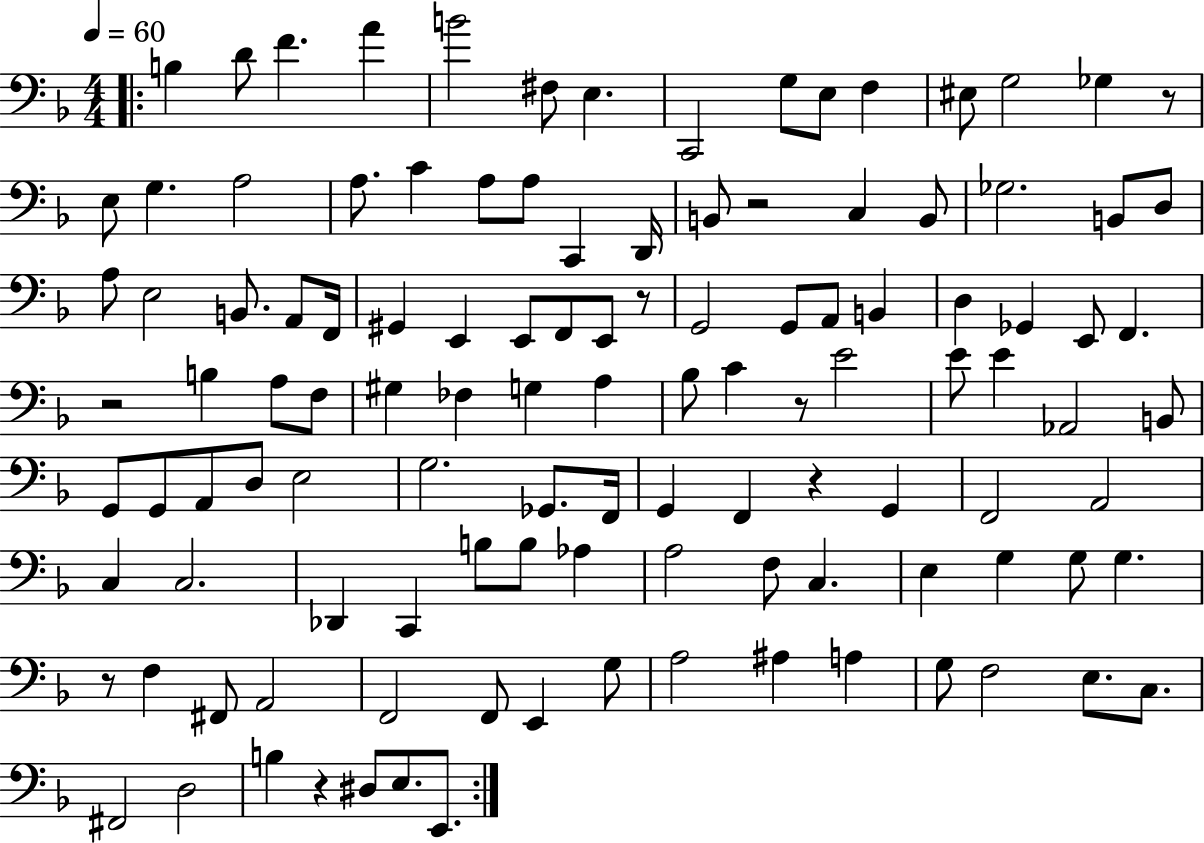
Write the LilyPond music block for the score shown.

{
  \clef bass
  \numericTimeSignature
  \time 4/4
  \key f \major
  \tempo 4 = 60
  \repeat volta 2 { \bar ".|:" b4 d'8 f'4. a'4 | b'2 fis8 e4. | c,2 g8 e8 f4 | eis8 g2 ges4 r8 | \break e8 g4. a2 | a8. c'4 a8 a8 c,4 d,16 | b,8 r2 c4 b,8 | ges2. b,8 d8 | \break a8 e2 b,8. a,8 f,16 | gis,4 e,4 e,8 f,8 e,8 r8 | g,2 g,8 a,8 b,4 | d4 ges,4 e,8 f,4. | \break r2 b4 a8 f8 | gis4 fes4 g4 a4 | bes8 c'4 r8 e'2 | e'8 e'4 aes,2 b,8 | \break g,8 g,8 a,8 d8 e2 | g2. ges,8. f,16 | g,4 f,4 r4 g,4 | f,2 a,2 | \break c4 c2. | des,4 c,4 b8 b8 aes4 | a2 f8 c4. | e4 g4 g8 g4. | \break r8 f4 fis,8 a,2 | f,2 f,8 e,4 g8 | a2 ais4 a4 | g8 f2 e8. c8. | \break fis,2 d2 | b4 r4 dis8 e8. e,8. | }
}